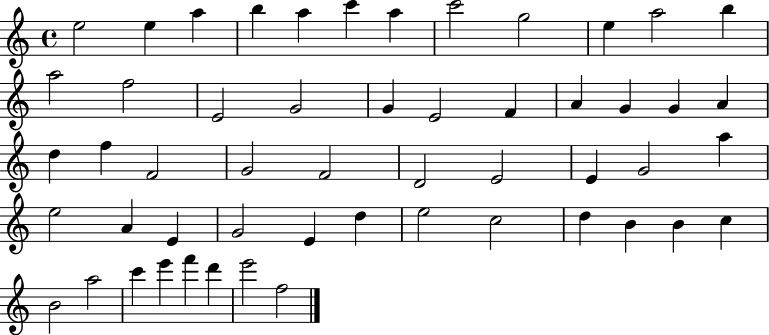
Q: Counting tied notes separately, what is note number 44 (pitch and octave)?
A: B4